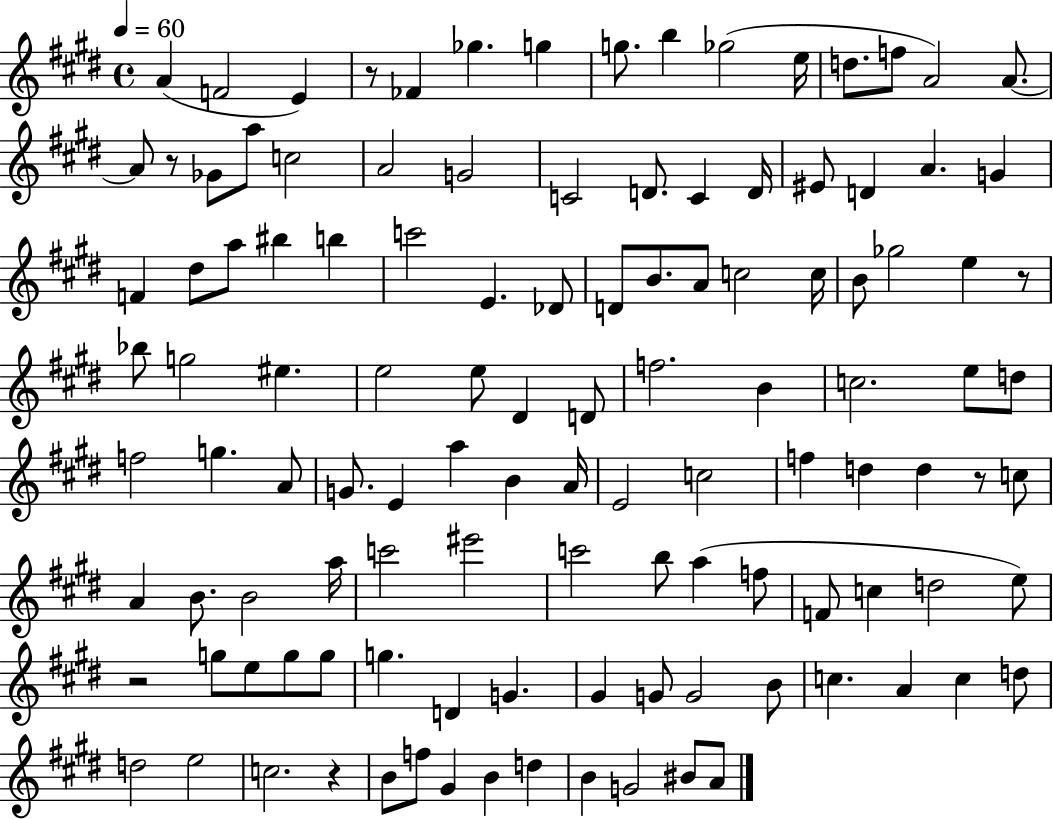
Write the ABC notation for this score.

X:1
T:
M:C
L:1/8
Q:1/4=60
K:E
(A2 =F4 E2) | z _F2 _g3 =g2 | =g3/2 b2 (_g4 e/2 | =d3/2 =f A4) A3/2- |
A z _G a =c4 | A4 =G4 | =C4 =D3/2 =C2 =D/2 | ^E =D2 A3 =G2 |
=F2 d a ^b2 =b2 | =c'4 E3 _D | =D B3/2 A =c4 =c/2 | B _g4 e2 z |
_b =g4 ^e3 | e4 e D2 =D | =f6 B2 | =c6 e =d |
=f4 =g3 A | =G3/2 E2 a2 B2 A/2 | E4 =c4 | =f2 =d2 =d2 z =c |
A2 B3/2 B4 a/2 | =c'4 ^e'4 | =c'4 b (a2 =f | =F =c2 =d4 e) |
z4 =g e =g =g | =g3 =D2 =G3 | G2 =G =G4 B | =c3 A2 =c2 =d |
=d4 e4 | =c6 z2 | B =f G2 B2 =d2 | B2 =G4 ^B A |]